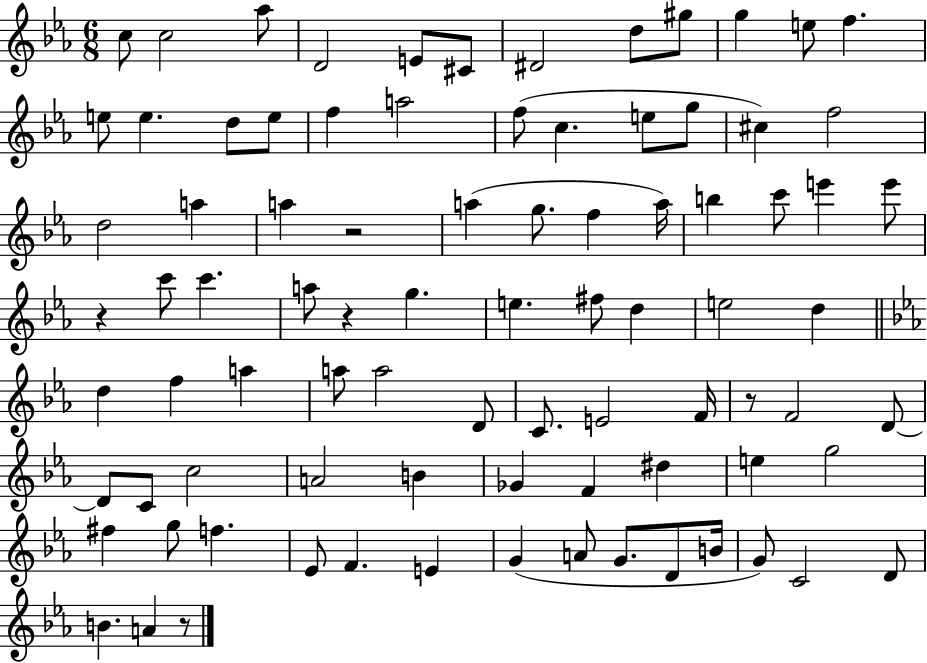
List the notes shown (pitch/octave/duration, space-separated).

C5/e C5/h Ab5/e D4/h E4/e C#4/e D#4/h D5/e G#5/e G5/q E5/e F5/q. E5/e E5/q. D5/e E5/e F5/q A5/h F5/e C5/q. E5/e G5/e C#5/q F5/h D5/h A5/q A5/q R/h A5/q G5/e. F5/q A5/s B5/q C6/e E6/q E6/e R/q C6/e C6/q. A5/e R/q G5/q. E5/q. F#5/e D5/q E5/h D5/q D5/q F5/q A5/q A5/e A5/h D4/e C4/e. E4/h F4/s R/e F4/h D4/e D4/e C4/e C5/h A4/h B4/q Gb4/q F4/q D#5/q E5/q G5/h F#5/q G5/e F5/q. Eb4/e F4/q. E4/q G4/q A4/e G4/e. D4/e B4/s G4/e C4/h D4/e B4/q. A4/q R/e